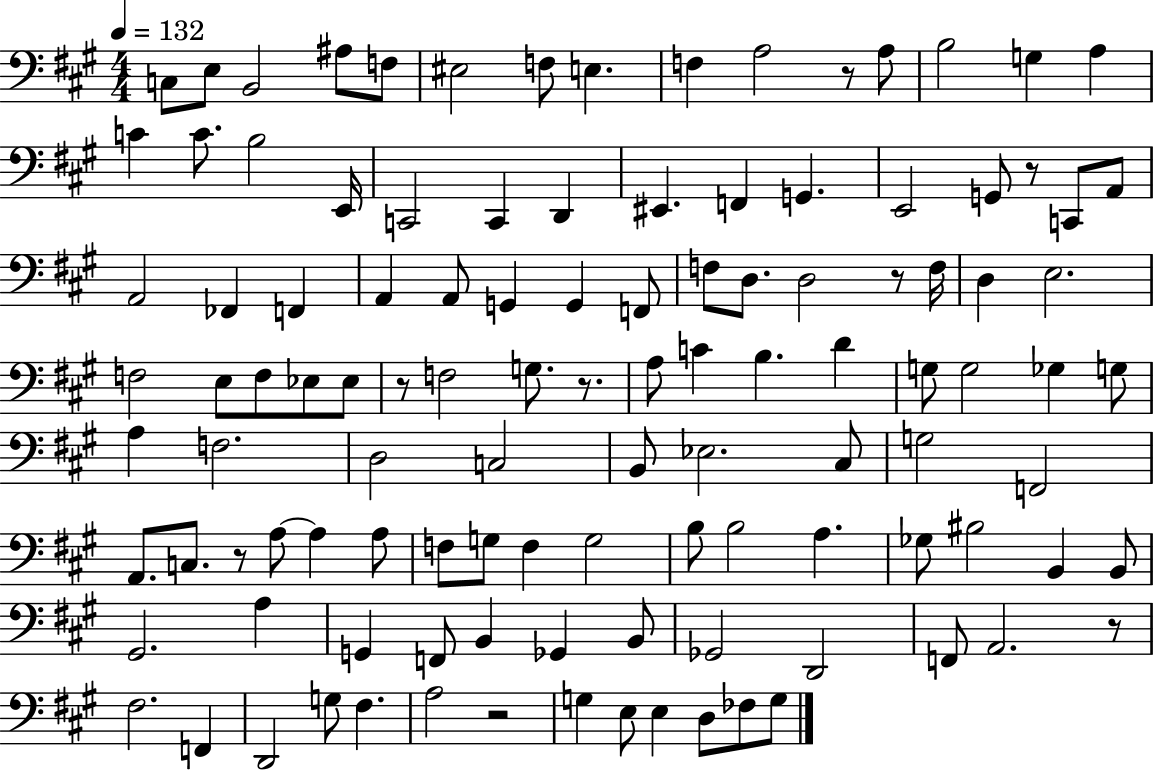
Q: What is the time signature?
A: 4/4